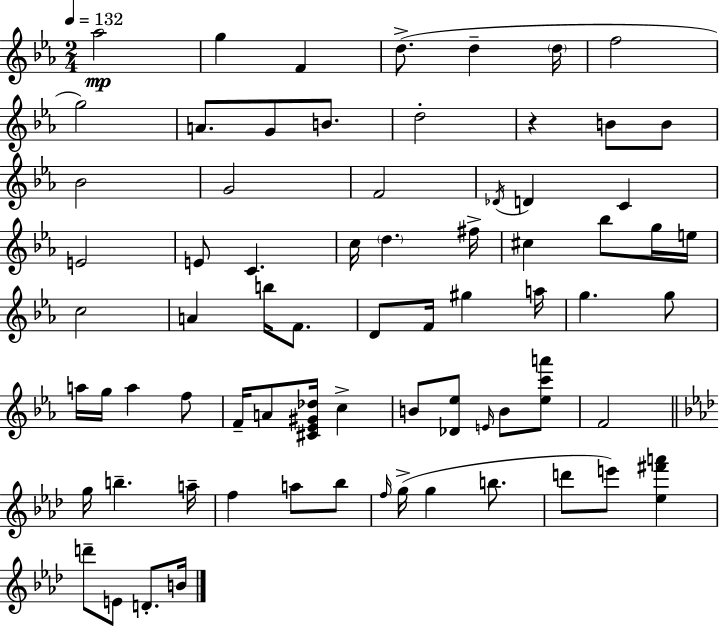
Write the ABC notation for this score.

X:1
T:
M:2/4
L:1/8
Q:1/4=132
K:Cm
!mp!a4 | g2 F2 | (!accent!d3/2 !tenuto!d2 d/2 | f4 |
g4) | =A3/2 G =B3/2 | .d4 | z2 =B =B |
B4 | G4 | F4 | {/_D/2} =D2 C2 |
=E4 | =E C3 | c/2 d3 !accent!^f/2 | ^c2 b g/2 =e/2 |
c4 | =A2 =b/2 F3/2 | D F/2 ^g2 =a/2 | g3 g |
=a/2 g/2 =a2 f | !tenuto!F/2 =A [^CE^G_d]/2 !accent!=c2 | =B [_De] {=E/2} =B [_ec'=a'] | F4 ||
K:Ab
g/2 !tenuto!=b3 !tenuto!=a/2 | f2 =a b | {f/2} (!accent!g/2 g2 =b3/2 | =d' =e') [_e^f'=a']2 |
!tenuto!=d' =E .=D3/2 =B/2 |]